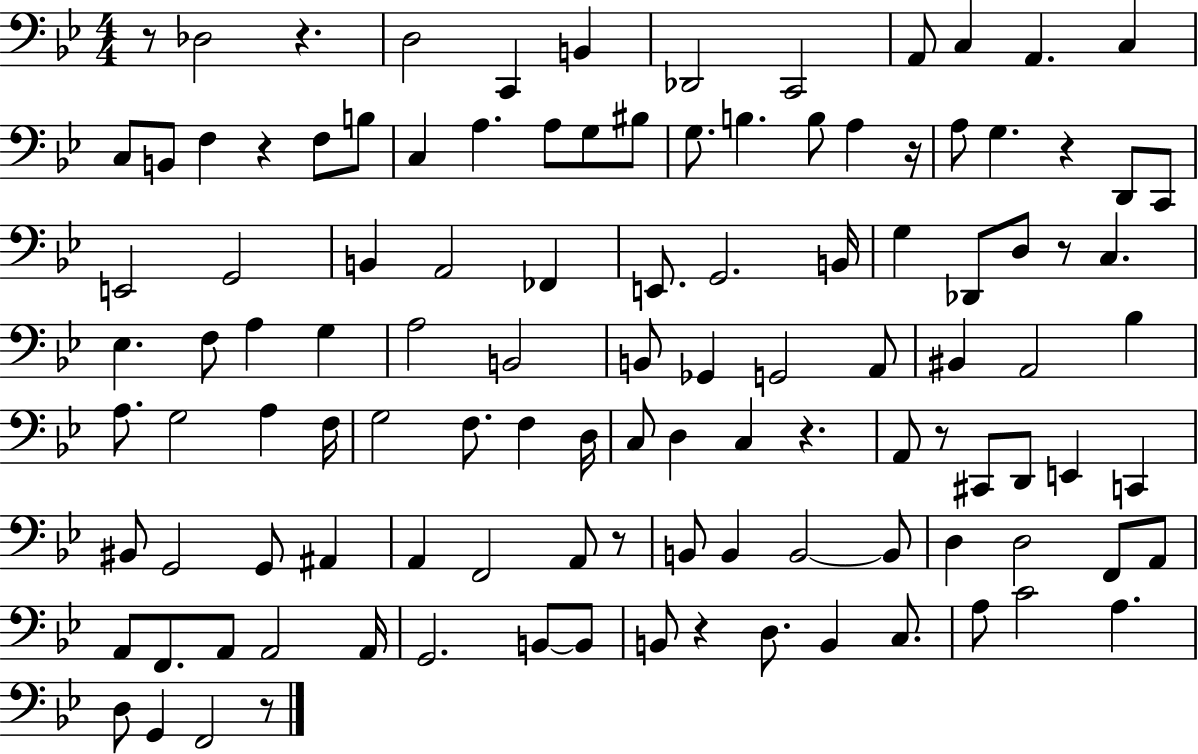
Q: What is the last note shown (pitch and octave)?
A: F2